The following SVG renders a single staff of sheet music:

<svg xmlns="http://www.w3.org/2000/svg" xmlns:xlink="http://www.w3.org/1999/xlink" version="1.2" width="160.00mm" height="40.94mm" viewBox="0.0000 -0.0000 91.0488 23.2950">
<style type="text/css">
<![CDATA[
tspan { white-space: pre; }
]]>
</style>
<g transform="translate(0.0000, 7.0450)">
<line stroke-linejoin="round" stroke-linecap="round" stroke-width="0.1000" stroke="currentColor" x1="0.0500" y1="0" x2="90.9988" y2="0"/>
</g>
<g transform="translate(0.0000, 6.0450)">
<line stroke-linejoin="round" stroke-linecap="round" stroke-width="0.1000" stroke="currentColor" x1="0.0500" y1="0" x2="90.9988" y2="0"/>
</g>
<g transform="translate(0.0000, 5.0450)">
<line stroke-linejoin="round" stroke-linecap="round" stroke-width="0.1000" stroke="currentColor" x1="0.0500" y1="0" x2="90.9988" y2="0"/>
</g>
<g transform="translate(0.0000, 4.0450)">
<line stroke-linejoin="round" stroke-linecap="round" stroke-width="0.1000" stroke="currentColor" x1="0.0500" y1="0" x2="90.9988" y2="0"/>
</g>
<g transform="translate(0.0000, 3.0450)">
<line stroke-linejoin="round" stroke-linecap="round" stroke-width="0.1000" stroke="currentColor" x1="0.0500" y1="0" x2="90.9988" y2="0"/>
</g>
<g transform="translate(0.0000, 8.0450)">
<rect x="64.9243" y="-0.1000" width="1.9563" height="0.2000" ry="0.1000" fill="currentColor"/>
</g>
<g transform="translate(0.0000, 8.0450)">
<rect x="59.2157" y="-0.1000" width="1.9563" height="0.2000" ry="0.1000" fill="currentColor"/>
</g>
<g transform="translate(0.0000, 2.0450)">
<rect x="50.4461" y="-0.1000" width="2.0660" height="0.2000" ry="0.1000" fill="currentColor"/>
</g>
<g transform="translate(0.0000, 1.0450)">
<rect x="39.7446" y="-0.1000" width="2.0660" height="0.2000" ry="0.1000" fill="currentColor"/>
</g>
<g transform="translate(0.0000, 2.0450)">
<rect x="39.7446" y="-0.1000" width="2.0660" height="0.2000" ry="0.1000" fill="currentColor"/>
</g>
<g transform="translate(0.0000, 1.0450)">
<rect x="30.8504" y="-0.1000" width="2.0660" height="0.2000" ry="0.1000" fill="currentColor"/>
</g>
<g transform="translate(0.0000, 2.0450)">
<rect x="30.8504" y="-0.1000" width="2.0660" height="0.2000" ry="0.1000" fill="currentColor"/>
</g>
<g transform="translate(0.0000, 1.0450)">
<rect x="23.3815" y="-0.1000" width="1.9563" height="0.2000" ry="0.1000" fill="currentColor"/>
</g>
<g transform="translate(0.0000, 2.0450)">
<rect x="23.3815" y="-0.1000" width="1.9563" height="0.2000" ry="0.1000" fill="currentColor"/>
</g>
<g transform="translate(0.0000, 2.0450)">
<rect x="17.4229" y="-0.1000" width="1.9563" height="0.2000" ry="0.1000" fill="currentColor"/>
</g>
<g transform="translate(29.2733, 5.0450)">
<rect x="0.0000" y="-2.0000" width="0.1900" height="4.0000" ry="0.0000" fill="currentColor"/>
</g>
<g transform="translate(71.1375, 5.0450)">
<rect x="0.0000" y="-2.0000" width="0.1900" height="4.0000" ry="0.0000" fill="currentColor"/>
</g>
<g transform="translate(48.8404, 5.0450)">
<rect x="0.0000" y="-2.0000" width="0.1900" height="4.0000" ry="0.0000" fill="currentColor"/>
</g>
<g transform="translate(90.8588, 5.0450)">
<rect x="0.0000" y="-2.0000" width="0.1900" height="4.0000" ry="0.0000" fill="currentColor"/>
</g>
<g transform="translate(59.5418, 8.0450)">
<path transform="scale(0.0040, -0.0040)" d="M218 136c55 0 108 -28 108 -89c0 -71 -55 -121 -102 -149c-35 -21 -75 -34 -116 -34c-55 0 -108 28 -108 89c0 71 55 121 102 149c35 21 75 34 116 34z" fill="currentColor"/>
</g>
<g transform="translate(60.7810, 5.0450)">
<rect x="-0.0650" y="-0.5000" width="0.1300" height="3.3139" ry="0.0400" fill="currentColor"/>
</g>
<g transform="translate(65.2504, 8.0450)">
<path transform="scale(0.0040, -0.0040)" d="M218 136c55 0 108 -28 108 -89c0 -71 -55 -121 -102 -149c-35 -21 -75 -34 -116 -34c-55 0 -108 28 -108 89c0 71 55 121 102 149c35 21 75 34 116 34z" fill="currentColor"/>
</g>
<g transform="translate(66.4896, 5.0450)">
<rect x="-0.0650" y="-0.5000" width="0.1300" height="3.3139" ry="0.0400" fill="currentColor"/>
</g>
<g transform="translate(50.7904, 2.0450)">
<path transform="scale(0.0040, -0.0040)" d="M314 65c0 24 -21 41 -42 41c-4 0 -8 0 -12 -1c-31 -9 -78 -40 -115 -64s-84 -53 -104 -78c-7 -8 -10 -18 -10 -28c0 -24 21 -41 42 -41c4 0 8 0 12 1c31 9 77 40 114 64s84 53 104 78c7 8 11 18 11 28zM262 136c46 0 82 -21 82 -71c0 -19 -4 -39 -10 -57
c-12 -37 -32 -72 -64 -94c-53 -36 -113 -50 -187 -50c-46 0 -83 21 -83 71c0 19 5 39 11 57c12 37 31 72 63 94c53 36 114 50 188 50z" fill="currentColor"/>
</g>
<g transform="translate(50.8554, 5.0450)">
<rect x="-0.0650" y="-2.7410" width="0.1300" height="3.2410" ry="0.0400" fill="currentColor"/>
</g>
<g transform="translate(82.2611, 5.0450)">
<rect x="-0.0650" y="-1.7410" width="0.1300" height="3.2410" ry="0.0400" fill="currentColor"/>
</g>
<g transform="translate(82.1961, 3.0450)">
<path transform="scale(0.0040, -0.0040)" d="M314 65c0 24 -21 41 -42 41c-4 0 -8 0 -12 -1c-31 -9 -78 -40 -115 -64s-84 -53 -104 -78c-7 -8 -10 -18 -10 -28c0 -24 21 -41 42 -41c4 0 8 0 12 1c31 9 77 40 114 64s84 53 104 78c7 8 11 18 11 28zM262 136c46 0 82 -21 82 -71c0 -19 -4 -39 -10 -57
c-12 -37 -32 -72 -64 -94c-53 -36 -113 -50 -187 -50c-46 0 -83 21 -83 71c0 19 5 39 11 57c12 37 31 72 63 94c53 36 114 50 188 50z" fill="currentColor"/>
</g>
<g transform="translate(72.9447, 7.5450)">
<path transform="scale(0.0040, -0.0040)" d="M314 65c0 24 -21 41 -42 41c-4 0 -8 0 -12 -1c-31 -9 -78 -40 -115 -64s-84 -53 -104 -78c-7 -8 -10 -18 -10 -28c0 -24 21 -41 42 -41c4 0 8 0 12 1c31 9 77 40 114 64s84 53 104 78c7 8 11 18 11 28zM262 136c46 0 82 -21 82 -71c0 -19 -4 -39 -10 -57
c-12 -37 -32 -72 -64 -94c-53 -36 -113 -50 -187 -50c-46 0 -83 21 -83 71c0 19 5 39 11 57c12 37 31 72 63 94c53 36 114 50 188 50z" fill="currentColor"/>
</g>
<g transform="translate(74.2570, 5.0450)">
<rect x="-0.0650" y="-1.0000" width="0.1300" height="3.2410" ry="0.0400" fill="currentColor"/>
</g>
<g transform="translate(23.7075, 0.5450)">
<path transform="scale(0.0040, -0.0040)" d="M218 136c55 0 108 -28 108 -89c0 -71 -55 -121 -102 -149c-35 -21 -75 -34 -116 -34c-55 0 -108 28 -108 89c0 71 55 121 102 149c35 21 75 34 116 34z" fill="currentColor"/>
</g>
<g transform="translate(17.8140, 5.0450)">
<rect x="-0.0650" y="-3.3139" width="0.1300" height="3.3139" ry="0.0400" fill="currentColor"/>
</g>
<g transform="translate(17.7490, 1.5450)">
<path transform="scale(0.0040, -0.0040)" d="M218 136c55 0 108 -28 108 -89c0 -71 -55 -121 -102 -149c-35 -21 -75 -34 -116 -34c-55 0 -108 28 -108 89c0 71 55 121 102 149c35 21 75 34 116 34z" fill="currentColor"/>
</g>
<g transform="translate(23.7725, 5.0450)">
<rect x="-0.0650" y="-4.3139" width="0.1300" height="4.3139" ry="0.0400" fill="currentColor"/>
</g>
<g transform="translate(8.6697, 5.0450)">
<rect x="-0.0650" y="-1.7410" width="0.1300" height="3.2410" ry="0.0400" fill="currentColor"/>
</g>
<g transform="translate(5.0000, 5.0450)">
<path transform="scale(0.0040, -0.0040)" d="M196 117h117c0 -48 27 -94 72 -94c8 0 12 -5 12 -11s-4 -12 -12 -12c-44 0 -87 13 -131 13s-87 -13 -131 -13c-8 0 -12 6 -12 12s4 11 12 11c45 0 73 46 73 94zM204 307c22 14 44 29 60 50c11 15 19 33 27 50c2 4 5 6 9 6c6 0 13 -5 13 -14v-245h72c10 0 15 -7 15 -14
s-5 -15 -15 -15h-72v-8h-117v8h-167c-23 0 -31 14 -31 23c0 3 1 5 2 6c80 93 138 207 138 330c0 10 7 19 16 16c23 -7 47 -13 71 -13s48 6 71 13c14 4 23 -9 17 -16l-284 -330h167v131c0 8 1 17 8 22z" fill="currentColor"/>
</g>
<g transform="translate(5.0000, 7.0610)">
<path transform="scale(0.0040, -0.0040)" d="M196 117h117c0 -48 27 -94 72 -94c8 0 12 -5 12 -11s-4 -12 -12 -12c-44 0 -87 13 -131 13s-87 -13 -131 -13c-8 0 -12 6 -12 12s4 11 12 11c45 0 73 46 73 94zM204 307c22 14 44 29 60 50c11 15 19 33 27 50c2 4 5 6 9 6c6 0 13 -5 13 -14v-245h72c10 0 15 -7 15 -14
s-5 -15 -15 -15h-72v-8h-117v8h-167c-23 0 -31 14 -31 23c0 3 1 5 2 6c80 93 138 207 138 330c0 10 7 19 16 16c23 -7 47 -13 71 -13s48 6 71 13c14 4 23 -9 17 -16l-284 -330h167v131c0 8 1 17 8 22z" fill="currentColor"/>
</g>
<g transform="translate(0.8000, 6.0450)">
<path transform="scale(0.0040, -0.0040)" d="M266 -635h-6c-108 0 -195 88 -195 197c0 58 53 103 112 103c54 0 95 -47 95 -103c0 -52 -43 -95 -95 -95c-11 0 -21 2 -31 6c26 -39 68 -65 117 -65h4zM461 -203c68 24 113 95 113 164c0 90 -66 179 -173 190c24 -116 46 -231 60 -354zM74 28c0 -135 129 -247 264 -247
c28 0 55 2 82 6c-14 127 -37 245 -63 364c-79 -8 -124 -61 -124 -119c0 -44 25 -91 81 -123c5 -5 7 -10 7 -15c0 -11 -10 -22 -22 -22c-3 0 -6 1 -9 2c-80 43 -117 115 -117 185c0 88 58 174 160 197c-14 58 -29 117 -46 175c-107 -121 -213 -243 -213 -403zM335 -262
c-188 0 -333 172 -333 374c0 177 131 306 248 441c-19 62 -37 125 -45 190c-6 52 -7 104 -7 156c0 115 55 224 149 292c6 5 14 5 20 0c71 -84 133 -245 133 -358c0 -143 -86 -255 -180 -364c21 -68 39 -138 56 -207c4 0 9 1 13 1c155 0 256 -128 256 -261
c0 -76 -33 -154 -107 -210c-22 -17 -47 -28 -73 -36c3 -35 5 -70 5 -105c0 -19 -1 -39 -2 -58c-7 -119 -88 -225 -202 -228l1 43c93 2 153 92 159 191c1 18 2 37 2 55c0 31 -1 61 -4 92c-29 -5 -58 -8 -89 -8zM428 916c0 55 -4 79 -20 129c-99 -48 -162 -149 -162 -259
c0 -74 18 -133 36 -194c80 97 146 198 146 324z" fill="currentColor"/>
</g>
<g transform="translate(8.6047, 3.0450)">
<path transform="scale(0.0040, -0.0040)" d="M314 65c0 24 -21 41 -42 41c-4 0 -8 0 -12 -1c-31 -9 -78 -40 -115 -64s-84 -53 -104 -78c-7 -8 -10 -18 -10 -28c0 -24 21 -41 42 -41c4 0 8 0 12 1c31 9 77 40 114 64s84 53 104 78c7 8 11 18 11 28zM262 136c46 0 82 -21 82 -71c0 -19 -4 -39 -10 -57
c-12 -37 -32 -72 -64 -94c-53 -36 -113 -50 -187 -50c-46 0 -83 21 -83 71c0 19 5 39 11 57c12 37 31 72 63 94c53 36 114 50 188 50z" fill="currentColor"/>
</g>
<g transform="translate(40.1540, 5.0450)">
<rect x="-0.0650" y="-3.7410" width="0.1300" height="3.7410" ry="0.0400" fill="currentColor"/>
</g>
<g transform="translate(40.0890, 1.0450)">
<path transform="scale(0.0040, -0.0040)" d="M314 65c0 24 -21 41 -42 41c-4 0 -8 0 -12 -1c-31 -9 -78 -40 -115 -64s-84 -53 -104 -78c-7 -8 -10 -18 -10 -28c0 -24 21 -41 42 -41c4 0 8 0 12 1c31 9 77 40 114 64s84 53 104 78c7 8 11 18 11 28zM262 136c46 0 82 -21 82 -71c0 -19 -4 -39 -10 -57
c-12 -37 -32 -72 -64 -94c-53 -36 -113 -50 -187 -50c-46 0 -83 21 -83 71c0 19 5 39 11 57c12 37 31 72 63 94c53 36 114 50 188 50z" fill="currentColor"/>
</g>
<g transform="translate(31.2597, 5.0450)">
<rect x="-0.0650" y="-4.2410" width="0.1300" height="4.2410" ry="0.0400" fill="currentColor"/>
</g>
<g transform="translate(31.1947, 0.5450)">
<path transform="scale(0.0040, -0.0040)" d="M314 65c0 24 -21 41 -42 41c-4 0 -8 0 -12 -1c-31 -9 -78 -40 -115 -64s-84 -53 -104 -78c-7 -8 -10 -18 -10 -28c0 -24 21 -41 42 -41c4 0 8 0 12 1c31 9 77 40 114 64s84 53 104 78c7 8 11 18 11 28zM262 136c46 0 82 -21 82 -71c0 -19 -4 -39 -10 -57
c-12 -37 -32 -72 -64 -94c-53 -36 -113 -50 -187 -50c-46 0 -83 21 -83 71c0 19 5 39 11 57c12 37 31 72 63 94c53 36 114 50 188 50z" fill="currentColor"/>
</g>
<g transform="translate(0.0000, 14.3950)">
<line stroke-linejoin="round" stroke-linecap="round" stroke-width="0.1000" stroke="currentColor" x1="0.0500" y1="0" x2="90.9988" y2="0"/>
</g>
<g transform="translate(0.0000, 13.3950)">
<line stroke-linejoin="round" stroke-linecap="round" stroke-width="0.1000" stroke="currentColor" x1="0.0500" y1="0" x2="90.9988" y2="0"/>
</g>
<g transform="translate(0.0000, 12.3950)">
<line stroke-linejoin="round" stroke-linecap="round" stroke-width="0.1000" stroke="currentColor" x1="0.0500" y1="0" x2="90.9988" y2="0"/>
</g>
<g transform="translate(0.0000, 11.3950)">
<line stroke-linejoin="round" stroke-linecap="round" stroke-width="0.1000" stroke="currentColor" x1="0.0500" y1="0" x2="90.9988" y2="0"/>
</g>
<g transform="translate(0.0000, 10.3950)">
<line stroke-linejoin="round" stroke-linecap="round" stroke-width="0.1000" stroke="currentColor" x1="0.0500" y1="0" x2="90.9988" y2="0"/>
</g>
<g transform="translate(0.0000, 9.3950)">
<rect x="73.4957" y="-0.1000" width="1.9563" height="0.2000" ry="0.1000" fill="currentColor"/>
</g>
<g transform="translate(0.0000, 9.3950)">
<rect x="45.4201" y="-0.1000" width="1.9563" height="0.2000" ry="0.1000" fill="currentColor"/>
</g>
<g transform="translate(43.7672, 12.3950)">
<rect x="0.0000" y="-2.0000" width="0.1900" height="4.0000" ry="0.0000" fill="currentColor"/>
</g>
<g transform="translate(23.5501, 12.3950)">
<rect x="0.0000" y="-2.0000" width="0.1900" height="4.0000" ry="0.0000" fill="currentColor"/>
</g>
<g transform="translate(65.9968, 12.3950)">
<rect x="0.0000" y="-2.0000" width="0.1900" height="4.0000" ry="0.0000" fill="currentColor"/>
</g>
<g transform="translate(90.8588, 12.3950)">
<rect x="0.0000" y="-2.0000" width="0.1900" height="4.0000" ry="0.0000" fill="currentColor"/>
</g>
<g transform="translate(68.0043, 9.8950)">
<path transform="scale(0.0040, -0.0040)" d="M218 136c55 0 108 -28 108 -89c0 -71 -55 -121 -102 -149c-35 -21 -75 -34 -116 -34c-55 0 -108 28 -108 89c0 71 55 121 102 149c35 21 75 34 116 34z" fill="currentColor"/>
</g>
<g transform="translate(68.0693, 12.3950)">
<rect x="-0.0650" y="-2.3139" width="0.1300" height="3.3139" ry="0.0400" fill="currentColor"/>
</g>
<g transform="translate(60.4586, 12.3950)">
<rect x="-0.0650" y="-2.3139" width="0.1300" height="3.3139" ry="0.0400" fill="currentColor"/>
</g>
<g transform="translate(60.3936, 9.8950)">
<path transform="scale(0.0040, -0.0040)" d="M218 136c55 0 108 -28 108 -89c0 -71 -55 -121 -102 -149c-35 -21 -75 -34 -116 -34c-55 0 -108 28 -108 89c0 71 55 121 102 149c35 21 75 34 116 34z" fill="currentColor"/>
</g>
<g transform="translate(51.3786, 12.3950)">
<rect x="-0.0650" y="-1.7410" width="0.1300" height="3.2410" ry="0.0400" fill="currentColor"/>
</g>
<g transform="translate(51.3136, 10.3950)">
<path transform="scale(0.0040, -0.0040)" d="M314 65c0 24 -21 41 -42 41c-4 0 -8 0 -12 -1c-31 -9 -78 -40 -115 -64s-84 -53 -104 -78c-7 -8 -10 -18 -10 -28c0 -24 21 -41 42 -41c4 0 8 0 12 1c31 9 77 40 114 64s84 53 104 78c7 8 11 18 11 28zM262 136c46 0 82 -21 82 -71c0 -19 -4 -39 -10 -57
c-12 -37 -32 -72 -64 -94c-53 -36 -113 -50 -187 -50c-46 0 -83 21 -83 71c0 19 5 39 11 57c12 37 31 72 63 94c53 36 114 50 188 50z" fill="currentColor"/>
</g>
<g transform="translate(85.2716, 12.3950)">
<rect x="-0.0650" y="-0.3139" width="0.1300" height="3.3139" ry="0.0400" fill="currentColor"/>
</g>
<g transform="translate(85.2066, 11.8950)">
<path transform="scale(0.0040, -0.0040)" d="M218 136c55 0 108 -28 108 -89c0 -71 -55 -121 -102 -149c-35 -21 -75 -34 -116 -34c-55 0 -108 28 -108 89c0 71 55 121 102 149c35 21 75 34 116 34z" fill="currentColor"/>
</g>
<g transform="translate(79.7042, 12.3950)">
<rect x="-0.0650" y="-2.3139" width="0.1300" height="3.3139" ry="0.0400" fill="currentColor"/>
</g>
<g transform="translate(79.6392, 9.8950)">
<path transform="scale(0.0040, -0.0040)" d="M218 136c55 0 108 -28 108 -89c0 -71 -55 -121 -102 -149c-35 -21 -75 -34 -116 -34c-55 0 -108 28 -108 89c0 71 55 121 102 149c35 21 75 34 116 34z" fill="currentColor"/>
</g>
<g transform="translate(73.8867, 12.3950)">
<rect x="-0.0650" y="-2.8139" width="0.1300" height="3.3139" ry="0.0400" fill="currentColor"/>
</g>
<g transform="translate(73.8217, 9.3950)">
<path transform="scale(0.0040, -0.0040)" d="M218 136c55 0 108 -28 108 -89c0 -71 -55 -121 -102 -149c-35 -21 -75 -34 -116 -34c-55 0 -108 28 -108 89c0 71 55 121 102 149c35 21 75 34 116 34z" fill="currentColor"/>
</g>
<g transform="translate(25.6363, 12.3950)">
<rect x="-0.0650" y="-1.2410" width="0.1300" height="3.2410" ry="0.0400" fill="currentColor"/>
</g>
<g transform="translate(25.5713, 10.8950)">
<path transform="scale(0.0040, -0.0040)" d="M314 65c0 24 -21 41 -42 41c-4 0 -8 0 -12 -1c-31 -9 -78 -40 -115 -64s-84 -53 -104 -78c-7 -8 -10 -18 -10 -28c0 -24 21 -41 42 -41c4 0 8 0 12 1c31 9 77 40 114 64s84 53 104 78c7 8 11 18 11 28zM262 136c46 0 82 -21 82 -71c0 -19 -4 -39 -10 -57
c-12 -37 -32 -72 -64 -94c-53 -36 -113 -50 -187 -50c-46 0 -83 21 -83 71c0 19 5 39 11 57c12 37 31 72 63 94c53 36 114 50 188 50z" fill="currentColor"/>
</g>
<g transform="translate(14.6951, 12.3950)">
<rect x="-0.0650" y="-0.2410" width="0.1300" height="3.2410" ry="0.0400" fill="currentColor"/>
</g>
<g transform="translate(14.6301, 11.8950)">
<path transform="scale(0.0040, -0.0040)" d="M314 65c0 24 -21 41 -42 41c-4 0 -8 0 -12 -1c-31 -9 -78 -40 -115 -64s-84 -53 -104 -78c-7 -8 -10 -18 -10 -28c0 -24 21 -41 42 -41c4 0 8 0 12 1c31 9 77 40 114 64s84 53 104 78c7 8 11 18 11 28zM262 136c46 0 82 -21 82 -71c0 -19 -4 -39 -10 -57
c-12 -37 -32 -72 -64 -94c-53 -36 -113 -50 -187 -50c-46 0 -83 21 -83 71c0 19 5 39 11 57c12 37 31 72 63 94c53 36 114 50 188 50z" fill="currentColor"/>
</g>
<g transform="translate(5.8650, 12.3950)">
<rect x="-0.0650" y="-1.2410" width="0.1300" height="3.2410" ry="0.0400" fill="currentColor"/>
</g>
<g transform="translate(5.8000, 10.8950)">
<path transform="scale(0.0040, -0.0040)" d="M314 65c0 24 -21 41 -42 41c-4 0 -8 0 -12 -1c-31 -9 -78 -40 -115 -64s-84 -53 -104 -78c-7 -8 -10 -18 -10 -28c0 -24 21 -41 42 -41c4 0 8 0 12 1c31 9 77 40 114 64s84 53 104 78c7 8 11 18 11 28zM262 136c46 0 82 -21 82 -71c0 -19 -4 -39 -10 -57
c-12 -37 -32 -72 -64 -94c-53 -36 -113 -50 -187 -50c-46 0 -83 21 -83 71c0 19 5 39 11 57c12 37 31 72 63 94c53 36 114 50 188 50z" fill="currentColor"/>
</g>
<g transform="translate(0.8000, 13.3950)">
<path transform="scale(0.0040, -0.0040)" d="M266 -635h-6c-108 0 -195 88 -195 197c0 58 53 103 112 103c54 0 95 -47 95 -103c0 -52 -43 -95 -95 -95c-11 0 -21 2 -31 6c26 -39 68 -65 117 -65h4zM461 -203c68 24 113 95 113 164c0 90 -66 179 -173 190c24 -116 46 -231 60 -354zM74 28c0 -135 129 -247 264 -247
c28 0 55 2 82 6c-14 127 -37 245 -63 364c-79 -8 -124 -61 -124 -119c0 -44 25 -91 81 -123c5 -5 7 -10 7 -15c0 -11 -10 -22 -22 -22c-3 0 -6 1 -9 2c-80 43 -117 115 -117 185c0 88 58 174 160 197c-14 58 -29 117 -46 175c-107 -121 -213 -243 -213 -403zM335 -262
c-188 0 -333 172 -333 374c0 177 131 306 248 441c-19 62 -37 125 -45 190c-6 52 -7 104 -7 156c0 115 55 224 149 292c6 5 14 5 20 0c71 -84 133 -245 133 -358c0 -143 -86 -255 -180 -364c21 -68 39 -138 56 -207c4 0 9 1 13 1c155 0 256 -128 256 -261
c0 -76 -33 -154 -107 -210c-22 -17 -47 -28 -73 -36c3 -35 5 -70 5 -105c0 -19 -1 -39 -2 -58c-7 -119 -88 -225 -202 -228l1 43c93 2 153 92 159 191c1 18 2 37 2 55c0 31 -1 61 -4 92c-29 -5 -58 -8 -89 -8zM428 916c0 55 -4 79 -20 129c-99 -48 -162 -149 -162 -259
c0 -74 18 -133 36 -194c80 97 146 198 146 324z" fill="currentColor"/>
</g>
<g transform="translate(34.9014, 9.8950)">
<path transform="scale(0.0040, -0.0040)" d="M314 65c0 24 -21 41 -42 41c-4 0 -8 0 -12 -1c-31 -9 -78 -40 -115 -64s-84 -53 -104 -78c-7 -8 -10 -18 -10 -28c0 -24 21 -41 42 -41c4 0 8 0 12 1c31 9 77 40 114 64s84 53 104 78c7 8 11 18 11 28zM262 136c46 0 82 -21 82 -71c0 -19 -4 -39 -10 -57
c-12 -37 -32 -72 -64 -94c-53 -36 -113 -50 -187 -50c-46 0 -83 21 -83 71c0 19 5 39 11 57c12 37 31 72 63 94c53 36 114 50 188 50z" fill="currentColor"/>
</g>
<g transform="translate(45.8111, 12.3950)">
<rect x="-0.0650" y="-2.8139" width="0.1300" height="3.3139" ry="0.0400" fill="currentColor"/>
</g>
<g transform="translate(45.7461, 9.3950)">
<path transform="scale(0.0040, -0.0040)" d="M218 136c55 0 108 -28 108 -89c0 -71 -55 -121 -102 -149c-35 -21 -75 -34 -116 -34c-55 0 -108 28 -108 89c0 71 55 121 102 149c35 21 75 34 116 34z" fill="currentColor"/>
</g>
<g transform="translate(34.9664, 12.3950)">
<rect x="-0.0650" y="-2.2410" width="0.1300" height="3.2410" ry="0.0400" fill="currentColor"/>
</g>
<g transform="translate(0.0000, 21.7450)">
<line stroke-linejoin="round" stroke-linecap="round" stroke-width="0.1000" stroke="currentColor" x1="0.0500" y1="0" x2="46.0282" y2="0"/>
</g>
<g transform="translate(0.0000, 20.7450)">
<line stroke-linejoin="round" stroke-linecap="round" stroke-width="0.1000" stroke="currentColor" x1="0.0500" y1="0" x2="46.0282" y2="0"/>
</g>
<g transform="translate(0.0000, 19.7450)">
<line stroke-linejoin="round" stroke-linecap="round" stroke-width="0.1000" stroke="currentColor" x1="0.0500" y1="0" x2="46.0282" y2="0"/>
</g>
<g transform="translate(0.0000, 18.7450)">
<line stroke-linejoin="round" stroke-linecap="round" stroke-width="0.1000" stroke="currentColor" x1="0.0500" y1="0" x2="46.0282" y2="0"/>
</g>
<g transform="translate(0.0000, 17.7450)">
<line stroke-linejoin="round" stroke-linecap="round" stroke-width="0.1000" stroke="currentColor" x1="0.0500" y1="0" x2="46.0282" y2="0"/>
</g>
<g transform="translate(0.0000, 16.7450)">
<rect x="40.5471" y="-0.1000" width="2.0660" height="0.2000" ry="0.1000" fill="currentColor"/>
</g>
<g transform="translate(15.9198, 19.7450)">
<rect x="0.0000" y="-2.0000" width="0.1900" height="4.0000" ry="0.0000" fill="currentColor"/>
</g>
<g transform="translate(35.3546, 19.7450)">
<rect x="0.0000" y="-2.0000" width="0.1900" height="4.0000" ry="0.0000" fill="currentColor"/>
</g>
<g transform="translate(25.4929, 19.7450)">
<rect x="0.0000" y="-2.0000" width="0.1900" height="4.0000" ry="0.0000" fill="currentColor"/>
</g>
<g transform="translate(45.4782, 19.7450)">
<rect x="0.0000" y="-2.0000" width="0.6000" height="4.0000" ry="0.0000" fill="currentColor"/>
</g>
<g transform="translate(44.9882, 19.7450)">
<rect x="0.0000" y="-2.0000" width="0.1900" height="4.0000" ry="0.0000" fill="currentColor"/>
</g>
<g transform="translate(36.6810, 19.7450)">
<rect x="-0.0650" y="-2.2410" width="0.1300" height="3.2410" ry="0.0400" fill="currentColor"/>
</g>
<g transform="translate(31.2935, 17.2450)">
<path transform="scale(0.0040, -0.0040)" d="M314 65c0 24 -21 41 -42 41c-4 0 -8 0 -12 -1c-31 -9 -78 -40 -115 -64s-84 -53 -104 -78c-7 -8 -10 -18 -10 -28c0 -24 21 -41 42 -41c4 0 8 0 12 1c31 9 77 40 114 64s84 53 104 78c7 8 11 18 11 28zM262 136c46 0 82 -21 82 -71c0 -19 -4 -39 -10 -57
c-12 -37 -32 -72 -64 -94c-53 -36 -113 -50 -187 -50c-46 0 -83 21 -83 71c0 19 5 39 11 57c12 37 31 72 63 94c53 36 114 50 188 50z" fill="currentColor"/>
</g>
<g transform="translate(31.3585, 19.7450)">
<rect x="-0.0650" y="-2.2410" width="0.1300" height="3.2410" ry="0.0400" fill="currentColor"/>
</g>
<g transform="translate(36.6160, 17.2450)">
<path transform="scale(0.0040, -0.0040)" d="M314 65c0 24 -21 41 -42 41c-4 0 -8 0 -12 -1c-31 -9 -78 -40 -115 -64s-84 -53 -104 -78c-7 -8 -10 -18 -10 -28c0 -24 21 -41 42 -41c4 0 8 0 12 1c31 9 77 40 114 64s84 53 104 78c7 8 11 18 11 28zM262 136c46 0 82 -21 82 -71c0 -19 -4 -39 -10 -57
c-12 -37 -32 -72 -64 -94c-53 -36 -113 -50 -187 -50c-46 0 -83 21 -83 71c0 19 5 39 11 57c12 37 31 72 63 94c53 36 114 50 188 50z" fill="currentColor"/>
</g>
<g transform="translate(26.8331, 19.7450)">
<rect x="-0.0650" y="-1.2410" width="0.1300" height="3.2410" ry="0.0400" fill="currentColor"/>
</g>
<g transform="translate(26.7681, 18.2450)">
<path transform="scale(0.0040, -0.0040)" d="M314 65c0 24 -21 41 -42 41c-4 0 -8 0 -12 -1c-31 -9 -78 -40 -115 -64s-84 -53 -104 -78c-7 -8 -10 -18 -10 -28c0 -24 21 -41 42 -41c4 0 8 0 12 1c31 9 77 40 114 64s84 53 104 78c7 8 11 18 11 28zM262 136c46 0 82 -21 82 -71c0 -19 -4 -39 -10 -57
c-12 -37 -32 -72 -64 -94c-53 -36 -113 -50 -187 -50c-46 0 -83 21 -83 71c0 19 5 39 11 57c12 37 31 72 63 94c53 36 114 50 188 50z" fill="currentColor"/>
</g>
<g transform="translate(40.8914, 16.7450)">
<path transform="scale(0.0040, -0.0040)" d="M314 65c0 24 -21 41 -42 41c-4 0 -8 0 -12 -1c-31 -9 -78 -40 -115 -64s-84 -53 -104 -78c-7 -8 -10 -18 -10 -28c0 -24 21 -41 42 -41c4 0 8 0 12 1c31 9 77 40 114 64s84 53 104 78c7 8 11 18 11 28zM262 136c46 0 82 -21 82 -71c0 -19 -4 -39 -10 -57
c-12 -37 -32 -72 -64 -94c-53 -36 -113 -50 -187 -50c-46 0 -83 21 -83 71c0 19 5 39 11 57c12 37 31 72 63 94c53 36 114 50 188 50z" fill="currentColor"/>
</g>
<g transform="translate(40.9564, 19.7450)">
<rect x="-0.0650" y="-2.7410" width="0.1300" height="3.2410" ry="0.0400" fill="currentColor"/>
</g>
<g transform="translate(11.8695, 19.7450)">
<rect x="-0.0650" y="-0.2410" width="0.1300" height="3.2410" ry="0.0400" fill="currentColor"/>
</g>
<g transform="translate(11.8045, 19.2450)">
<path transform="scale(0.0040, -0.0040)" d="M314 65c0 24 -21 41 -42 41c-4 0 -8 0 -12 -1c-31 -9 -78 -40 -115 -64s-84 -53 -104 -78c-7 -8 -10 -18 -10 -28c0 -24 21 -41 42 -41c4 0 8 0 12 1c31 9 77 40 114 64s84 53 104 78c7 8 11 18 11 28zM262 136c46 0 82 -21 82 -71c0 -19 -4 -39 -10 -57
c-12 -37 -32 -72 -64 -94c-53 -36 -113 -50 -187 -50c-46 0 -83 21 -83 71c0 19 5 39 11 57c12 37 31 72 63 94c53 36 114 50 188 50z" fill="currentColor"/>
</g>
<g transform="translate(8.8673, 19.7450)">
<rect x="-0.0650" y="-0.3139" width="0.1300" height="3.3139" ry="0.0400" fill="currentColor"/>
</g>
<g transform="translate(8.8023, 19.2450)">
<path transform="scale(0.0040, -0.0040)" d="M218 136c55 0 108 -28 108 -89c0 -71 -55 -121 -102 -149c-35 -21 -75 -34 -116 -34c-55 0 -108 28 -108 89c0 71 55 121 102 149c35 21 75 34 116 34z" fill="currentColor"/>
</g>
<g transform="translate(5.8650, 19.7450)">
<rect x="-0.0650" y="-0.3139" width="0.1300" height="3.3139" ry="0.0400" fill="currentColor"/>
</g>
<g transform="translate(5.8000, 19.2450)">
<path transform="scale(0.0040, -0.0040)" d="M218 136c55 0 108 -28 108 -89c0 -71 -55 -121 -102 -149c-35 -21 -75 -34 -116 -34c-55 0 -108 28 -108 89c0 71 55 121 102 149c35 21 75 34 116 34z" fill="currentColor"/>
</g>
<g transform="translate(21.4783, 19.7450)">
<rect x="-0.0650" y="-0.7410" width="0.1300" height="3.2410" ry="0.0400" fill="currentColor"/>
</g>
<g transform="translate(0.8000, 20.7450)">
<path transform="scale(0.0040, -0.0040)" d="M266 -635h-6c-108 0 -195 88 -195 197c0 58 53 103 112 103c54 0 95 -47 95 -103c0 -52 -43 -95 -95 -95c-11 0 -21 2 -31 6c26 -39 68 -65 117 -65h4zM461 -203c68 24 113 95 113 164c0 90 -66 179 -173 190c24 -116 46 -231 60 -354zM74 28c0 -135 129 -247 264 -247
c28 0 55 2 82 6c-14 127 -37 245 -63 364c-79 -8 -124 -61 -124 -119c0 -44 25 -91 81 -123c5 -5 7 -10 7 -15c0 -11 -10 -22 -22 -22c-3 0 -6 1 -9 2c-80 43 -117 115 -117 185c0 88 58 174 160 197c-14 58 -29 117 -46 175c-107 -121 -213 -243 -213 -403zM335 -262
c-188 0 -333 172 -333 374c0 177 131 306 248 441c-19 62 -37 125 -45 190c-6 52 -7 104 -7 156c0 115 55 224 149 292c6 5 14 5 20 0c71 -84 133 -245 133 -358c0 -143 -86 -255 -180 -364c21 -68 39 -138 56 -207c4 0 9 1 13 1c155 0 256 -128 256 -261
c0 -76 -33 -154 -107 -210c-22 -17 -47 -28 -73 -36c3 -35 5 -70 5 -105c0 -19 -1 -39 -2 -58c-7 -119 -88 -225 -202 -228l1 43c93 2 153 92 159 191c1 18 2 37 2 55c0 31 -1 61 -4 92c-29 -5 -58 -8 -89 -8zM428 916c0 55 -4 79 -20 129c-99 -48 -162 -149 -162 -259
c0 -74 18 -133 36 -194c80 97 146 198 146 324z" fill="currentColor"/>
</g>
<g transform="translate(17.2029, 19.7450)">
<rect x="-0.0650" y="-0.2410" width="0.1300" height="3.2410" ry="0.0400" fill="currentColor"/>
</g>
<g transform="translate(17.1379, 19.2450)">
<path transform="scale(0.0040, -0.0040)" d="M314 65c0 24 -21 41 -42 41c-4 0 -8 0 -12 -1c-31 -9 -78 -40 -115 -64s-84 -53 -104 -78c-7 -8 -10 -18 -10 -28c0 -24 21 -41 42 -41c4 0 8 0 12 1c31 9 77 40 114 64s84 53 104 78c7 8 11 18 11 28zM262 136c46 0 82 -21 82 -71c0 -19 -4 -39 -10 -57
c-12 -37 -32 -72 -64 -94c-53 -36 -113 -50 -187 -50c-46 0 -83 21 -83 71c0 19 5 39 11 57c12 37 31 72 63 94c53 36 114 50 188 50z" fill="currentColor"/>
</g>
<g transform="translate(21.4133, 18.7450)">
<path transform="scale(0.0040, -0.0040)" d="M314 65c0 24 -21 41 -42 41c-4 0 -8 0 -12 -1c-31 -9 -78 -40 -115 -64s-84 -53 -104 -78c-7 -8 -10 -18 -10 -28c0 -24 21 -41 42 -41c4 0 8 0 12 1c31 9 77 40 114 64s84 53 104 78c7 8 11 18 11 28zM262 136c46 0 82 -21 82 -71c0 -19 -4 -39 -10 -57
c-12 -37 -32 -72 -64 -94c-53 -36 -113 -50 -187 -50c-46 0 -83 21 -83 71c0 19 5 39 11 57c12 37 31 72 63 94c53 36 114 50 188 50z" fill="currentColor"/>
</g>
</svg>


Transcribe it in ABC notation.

X:1
T:
M:4/4
L:1/8
K:C
f4 b2 d'2 | d'4 c'4 | a4 C2 C2 | D4 f4 |
e4 c4 | e4 g4 | a2 f4 g2 | g2 a2 g2 c2 |
c2 c2 c4 | c4 d4 | e4 g4 | g4 a4 |]